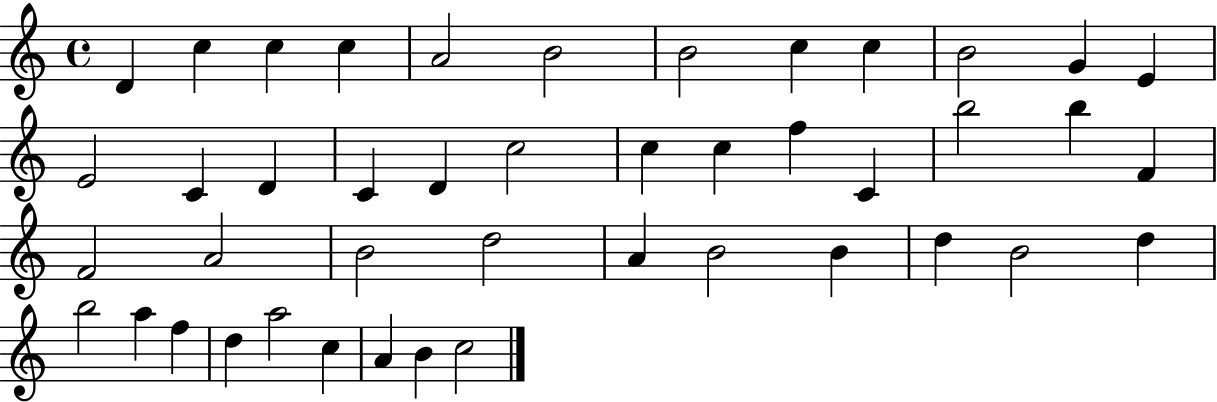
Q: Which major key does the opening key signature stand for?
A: C major